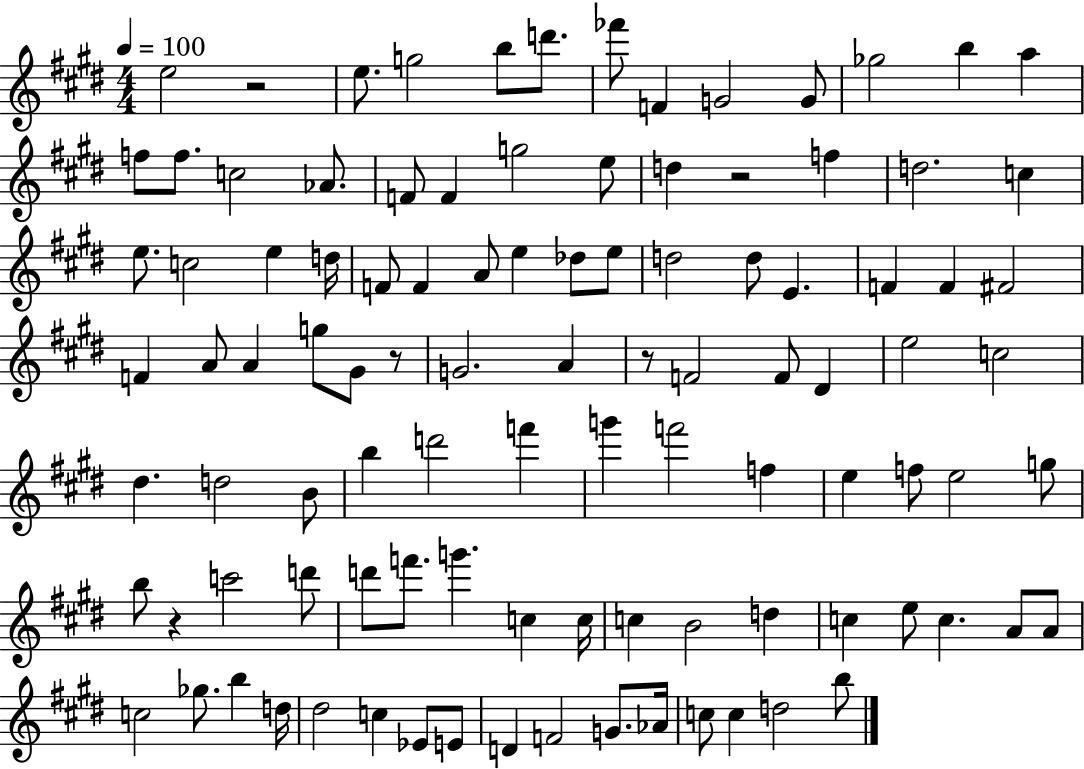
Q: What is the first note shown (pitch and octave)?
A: E5